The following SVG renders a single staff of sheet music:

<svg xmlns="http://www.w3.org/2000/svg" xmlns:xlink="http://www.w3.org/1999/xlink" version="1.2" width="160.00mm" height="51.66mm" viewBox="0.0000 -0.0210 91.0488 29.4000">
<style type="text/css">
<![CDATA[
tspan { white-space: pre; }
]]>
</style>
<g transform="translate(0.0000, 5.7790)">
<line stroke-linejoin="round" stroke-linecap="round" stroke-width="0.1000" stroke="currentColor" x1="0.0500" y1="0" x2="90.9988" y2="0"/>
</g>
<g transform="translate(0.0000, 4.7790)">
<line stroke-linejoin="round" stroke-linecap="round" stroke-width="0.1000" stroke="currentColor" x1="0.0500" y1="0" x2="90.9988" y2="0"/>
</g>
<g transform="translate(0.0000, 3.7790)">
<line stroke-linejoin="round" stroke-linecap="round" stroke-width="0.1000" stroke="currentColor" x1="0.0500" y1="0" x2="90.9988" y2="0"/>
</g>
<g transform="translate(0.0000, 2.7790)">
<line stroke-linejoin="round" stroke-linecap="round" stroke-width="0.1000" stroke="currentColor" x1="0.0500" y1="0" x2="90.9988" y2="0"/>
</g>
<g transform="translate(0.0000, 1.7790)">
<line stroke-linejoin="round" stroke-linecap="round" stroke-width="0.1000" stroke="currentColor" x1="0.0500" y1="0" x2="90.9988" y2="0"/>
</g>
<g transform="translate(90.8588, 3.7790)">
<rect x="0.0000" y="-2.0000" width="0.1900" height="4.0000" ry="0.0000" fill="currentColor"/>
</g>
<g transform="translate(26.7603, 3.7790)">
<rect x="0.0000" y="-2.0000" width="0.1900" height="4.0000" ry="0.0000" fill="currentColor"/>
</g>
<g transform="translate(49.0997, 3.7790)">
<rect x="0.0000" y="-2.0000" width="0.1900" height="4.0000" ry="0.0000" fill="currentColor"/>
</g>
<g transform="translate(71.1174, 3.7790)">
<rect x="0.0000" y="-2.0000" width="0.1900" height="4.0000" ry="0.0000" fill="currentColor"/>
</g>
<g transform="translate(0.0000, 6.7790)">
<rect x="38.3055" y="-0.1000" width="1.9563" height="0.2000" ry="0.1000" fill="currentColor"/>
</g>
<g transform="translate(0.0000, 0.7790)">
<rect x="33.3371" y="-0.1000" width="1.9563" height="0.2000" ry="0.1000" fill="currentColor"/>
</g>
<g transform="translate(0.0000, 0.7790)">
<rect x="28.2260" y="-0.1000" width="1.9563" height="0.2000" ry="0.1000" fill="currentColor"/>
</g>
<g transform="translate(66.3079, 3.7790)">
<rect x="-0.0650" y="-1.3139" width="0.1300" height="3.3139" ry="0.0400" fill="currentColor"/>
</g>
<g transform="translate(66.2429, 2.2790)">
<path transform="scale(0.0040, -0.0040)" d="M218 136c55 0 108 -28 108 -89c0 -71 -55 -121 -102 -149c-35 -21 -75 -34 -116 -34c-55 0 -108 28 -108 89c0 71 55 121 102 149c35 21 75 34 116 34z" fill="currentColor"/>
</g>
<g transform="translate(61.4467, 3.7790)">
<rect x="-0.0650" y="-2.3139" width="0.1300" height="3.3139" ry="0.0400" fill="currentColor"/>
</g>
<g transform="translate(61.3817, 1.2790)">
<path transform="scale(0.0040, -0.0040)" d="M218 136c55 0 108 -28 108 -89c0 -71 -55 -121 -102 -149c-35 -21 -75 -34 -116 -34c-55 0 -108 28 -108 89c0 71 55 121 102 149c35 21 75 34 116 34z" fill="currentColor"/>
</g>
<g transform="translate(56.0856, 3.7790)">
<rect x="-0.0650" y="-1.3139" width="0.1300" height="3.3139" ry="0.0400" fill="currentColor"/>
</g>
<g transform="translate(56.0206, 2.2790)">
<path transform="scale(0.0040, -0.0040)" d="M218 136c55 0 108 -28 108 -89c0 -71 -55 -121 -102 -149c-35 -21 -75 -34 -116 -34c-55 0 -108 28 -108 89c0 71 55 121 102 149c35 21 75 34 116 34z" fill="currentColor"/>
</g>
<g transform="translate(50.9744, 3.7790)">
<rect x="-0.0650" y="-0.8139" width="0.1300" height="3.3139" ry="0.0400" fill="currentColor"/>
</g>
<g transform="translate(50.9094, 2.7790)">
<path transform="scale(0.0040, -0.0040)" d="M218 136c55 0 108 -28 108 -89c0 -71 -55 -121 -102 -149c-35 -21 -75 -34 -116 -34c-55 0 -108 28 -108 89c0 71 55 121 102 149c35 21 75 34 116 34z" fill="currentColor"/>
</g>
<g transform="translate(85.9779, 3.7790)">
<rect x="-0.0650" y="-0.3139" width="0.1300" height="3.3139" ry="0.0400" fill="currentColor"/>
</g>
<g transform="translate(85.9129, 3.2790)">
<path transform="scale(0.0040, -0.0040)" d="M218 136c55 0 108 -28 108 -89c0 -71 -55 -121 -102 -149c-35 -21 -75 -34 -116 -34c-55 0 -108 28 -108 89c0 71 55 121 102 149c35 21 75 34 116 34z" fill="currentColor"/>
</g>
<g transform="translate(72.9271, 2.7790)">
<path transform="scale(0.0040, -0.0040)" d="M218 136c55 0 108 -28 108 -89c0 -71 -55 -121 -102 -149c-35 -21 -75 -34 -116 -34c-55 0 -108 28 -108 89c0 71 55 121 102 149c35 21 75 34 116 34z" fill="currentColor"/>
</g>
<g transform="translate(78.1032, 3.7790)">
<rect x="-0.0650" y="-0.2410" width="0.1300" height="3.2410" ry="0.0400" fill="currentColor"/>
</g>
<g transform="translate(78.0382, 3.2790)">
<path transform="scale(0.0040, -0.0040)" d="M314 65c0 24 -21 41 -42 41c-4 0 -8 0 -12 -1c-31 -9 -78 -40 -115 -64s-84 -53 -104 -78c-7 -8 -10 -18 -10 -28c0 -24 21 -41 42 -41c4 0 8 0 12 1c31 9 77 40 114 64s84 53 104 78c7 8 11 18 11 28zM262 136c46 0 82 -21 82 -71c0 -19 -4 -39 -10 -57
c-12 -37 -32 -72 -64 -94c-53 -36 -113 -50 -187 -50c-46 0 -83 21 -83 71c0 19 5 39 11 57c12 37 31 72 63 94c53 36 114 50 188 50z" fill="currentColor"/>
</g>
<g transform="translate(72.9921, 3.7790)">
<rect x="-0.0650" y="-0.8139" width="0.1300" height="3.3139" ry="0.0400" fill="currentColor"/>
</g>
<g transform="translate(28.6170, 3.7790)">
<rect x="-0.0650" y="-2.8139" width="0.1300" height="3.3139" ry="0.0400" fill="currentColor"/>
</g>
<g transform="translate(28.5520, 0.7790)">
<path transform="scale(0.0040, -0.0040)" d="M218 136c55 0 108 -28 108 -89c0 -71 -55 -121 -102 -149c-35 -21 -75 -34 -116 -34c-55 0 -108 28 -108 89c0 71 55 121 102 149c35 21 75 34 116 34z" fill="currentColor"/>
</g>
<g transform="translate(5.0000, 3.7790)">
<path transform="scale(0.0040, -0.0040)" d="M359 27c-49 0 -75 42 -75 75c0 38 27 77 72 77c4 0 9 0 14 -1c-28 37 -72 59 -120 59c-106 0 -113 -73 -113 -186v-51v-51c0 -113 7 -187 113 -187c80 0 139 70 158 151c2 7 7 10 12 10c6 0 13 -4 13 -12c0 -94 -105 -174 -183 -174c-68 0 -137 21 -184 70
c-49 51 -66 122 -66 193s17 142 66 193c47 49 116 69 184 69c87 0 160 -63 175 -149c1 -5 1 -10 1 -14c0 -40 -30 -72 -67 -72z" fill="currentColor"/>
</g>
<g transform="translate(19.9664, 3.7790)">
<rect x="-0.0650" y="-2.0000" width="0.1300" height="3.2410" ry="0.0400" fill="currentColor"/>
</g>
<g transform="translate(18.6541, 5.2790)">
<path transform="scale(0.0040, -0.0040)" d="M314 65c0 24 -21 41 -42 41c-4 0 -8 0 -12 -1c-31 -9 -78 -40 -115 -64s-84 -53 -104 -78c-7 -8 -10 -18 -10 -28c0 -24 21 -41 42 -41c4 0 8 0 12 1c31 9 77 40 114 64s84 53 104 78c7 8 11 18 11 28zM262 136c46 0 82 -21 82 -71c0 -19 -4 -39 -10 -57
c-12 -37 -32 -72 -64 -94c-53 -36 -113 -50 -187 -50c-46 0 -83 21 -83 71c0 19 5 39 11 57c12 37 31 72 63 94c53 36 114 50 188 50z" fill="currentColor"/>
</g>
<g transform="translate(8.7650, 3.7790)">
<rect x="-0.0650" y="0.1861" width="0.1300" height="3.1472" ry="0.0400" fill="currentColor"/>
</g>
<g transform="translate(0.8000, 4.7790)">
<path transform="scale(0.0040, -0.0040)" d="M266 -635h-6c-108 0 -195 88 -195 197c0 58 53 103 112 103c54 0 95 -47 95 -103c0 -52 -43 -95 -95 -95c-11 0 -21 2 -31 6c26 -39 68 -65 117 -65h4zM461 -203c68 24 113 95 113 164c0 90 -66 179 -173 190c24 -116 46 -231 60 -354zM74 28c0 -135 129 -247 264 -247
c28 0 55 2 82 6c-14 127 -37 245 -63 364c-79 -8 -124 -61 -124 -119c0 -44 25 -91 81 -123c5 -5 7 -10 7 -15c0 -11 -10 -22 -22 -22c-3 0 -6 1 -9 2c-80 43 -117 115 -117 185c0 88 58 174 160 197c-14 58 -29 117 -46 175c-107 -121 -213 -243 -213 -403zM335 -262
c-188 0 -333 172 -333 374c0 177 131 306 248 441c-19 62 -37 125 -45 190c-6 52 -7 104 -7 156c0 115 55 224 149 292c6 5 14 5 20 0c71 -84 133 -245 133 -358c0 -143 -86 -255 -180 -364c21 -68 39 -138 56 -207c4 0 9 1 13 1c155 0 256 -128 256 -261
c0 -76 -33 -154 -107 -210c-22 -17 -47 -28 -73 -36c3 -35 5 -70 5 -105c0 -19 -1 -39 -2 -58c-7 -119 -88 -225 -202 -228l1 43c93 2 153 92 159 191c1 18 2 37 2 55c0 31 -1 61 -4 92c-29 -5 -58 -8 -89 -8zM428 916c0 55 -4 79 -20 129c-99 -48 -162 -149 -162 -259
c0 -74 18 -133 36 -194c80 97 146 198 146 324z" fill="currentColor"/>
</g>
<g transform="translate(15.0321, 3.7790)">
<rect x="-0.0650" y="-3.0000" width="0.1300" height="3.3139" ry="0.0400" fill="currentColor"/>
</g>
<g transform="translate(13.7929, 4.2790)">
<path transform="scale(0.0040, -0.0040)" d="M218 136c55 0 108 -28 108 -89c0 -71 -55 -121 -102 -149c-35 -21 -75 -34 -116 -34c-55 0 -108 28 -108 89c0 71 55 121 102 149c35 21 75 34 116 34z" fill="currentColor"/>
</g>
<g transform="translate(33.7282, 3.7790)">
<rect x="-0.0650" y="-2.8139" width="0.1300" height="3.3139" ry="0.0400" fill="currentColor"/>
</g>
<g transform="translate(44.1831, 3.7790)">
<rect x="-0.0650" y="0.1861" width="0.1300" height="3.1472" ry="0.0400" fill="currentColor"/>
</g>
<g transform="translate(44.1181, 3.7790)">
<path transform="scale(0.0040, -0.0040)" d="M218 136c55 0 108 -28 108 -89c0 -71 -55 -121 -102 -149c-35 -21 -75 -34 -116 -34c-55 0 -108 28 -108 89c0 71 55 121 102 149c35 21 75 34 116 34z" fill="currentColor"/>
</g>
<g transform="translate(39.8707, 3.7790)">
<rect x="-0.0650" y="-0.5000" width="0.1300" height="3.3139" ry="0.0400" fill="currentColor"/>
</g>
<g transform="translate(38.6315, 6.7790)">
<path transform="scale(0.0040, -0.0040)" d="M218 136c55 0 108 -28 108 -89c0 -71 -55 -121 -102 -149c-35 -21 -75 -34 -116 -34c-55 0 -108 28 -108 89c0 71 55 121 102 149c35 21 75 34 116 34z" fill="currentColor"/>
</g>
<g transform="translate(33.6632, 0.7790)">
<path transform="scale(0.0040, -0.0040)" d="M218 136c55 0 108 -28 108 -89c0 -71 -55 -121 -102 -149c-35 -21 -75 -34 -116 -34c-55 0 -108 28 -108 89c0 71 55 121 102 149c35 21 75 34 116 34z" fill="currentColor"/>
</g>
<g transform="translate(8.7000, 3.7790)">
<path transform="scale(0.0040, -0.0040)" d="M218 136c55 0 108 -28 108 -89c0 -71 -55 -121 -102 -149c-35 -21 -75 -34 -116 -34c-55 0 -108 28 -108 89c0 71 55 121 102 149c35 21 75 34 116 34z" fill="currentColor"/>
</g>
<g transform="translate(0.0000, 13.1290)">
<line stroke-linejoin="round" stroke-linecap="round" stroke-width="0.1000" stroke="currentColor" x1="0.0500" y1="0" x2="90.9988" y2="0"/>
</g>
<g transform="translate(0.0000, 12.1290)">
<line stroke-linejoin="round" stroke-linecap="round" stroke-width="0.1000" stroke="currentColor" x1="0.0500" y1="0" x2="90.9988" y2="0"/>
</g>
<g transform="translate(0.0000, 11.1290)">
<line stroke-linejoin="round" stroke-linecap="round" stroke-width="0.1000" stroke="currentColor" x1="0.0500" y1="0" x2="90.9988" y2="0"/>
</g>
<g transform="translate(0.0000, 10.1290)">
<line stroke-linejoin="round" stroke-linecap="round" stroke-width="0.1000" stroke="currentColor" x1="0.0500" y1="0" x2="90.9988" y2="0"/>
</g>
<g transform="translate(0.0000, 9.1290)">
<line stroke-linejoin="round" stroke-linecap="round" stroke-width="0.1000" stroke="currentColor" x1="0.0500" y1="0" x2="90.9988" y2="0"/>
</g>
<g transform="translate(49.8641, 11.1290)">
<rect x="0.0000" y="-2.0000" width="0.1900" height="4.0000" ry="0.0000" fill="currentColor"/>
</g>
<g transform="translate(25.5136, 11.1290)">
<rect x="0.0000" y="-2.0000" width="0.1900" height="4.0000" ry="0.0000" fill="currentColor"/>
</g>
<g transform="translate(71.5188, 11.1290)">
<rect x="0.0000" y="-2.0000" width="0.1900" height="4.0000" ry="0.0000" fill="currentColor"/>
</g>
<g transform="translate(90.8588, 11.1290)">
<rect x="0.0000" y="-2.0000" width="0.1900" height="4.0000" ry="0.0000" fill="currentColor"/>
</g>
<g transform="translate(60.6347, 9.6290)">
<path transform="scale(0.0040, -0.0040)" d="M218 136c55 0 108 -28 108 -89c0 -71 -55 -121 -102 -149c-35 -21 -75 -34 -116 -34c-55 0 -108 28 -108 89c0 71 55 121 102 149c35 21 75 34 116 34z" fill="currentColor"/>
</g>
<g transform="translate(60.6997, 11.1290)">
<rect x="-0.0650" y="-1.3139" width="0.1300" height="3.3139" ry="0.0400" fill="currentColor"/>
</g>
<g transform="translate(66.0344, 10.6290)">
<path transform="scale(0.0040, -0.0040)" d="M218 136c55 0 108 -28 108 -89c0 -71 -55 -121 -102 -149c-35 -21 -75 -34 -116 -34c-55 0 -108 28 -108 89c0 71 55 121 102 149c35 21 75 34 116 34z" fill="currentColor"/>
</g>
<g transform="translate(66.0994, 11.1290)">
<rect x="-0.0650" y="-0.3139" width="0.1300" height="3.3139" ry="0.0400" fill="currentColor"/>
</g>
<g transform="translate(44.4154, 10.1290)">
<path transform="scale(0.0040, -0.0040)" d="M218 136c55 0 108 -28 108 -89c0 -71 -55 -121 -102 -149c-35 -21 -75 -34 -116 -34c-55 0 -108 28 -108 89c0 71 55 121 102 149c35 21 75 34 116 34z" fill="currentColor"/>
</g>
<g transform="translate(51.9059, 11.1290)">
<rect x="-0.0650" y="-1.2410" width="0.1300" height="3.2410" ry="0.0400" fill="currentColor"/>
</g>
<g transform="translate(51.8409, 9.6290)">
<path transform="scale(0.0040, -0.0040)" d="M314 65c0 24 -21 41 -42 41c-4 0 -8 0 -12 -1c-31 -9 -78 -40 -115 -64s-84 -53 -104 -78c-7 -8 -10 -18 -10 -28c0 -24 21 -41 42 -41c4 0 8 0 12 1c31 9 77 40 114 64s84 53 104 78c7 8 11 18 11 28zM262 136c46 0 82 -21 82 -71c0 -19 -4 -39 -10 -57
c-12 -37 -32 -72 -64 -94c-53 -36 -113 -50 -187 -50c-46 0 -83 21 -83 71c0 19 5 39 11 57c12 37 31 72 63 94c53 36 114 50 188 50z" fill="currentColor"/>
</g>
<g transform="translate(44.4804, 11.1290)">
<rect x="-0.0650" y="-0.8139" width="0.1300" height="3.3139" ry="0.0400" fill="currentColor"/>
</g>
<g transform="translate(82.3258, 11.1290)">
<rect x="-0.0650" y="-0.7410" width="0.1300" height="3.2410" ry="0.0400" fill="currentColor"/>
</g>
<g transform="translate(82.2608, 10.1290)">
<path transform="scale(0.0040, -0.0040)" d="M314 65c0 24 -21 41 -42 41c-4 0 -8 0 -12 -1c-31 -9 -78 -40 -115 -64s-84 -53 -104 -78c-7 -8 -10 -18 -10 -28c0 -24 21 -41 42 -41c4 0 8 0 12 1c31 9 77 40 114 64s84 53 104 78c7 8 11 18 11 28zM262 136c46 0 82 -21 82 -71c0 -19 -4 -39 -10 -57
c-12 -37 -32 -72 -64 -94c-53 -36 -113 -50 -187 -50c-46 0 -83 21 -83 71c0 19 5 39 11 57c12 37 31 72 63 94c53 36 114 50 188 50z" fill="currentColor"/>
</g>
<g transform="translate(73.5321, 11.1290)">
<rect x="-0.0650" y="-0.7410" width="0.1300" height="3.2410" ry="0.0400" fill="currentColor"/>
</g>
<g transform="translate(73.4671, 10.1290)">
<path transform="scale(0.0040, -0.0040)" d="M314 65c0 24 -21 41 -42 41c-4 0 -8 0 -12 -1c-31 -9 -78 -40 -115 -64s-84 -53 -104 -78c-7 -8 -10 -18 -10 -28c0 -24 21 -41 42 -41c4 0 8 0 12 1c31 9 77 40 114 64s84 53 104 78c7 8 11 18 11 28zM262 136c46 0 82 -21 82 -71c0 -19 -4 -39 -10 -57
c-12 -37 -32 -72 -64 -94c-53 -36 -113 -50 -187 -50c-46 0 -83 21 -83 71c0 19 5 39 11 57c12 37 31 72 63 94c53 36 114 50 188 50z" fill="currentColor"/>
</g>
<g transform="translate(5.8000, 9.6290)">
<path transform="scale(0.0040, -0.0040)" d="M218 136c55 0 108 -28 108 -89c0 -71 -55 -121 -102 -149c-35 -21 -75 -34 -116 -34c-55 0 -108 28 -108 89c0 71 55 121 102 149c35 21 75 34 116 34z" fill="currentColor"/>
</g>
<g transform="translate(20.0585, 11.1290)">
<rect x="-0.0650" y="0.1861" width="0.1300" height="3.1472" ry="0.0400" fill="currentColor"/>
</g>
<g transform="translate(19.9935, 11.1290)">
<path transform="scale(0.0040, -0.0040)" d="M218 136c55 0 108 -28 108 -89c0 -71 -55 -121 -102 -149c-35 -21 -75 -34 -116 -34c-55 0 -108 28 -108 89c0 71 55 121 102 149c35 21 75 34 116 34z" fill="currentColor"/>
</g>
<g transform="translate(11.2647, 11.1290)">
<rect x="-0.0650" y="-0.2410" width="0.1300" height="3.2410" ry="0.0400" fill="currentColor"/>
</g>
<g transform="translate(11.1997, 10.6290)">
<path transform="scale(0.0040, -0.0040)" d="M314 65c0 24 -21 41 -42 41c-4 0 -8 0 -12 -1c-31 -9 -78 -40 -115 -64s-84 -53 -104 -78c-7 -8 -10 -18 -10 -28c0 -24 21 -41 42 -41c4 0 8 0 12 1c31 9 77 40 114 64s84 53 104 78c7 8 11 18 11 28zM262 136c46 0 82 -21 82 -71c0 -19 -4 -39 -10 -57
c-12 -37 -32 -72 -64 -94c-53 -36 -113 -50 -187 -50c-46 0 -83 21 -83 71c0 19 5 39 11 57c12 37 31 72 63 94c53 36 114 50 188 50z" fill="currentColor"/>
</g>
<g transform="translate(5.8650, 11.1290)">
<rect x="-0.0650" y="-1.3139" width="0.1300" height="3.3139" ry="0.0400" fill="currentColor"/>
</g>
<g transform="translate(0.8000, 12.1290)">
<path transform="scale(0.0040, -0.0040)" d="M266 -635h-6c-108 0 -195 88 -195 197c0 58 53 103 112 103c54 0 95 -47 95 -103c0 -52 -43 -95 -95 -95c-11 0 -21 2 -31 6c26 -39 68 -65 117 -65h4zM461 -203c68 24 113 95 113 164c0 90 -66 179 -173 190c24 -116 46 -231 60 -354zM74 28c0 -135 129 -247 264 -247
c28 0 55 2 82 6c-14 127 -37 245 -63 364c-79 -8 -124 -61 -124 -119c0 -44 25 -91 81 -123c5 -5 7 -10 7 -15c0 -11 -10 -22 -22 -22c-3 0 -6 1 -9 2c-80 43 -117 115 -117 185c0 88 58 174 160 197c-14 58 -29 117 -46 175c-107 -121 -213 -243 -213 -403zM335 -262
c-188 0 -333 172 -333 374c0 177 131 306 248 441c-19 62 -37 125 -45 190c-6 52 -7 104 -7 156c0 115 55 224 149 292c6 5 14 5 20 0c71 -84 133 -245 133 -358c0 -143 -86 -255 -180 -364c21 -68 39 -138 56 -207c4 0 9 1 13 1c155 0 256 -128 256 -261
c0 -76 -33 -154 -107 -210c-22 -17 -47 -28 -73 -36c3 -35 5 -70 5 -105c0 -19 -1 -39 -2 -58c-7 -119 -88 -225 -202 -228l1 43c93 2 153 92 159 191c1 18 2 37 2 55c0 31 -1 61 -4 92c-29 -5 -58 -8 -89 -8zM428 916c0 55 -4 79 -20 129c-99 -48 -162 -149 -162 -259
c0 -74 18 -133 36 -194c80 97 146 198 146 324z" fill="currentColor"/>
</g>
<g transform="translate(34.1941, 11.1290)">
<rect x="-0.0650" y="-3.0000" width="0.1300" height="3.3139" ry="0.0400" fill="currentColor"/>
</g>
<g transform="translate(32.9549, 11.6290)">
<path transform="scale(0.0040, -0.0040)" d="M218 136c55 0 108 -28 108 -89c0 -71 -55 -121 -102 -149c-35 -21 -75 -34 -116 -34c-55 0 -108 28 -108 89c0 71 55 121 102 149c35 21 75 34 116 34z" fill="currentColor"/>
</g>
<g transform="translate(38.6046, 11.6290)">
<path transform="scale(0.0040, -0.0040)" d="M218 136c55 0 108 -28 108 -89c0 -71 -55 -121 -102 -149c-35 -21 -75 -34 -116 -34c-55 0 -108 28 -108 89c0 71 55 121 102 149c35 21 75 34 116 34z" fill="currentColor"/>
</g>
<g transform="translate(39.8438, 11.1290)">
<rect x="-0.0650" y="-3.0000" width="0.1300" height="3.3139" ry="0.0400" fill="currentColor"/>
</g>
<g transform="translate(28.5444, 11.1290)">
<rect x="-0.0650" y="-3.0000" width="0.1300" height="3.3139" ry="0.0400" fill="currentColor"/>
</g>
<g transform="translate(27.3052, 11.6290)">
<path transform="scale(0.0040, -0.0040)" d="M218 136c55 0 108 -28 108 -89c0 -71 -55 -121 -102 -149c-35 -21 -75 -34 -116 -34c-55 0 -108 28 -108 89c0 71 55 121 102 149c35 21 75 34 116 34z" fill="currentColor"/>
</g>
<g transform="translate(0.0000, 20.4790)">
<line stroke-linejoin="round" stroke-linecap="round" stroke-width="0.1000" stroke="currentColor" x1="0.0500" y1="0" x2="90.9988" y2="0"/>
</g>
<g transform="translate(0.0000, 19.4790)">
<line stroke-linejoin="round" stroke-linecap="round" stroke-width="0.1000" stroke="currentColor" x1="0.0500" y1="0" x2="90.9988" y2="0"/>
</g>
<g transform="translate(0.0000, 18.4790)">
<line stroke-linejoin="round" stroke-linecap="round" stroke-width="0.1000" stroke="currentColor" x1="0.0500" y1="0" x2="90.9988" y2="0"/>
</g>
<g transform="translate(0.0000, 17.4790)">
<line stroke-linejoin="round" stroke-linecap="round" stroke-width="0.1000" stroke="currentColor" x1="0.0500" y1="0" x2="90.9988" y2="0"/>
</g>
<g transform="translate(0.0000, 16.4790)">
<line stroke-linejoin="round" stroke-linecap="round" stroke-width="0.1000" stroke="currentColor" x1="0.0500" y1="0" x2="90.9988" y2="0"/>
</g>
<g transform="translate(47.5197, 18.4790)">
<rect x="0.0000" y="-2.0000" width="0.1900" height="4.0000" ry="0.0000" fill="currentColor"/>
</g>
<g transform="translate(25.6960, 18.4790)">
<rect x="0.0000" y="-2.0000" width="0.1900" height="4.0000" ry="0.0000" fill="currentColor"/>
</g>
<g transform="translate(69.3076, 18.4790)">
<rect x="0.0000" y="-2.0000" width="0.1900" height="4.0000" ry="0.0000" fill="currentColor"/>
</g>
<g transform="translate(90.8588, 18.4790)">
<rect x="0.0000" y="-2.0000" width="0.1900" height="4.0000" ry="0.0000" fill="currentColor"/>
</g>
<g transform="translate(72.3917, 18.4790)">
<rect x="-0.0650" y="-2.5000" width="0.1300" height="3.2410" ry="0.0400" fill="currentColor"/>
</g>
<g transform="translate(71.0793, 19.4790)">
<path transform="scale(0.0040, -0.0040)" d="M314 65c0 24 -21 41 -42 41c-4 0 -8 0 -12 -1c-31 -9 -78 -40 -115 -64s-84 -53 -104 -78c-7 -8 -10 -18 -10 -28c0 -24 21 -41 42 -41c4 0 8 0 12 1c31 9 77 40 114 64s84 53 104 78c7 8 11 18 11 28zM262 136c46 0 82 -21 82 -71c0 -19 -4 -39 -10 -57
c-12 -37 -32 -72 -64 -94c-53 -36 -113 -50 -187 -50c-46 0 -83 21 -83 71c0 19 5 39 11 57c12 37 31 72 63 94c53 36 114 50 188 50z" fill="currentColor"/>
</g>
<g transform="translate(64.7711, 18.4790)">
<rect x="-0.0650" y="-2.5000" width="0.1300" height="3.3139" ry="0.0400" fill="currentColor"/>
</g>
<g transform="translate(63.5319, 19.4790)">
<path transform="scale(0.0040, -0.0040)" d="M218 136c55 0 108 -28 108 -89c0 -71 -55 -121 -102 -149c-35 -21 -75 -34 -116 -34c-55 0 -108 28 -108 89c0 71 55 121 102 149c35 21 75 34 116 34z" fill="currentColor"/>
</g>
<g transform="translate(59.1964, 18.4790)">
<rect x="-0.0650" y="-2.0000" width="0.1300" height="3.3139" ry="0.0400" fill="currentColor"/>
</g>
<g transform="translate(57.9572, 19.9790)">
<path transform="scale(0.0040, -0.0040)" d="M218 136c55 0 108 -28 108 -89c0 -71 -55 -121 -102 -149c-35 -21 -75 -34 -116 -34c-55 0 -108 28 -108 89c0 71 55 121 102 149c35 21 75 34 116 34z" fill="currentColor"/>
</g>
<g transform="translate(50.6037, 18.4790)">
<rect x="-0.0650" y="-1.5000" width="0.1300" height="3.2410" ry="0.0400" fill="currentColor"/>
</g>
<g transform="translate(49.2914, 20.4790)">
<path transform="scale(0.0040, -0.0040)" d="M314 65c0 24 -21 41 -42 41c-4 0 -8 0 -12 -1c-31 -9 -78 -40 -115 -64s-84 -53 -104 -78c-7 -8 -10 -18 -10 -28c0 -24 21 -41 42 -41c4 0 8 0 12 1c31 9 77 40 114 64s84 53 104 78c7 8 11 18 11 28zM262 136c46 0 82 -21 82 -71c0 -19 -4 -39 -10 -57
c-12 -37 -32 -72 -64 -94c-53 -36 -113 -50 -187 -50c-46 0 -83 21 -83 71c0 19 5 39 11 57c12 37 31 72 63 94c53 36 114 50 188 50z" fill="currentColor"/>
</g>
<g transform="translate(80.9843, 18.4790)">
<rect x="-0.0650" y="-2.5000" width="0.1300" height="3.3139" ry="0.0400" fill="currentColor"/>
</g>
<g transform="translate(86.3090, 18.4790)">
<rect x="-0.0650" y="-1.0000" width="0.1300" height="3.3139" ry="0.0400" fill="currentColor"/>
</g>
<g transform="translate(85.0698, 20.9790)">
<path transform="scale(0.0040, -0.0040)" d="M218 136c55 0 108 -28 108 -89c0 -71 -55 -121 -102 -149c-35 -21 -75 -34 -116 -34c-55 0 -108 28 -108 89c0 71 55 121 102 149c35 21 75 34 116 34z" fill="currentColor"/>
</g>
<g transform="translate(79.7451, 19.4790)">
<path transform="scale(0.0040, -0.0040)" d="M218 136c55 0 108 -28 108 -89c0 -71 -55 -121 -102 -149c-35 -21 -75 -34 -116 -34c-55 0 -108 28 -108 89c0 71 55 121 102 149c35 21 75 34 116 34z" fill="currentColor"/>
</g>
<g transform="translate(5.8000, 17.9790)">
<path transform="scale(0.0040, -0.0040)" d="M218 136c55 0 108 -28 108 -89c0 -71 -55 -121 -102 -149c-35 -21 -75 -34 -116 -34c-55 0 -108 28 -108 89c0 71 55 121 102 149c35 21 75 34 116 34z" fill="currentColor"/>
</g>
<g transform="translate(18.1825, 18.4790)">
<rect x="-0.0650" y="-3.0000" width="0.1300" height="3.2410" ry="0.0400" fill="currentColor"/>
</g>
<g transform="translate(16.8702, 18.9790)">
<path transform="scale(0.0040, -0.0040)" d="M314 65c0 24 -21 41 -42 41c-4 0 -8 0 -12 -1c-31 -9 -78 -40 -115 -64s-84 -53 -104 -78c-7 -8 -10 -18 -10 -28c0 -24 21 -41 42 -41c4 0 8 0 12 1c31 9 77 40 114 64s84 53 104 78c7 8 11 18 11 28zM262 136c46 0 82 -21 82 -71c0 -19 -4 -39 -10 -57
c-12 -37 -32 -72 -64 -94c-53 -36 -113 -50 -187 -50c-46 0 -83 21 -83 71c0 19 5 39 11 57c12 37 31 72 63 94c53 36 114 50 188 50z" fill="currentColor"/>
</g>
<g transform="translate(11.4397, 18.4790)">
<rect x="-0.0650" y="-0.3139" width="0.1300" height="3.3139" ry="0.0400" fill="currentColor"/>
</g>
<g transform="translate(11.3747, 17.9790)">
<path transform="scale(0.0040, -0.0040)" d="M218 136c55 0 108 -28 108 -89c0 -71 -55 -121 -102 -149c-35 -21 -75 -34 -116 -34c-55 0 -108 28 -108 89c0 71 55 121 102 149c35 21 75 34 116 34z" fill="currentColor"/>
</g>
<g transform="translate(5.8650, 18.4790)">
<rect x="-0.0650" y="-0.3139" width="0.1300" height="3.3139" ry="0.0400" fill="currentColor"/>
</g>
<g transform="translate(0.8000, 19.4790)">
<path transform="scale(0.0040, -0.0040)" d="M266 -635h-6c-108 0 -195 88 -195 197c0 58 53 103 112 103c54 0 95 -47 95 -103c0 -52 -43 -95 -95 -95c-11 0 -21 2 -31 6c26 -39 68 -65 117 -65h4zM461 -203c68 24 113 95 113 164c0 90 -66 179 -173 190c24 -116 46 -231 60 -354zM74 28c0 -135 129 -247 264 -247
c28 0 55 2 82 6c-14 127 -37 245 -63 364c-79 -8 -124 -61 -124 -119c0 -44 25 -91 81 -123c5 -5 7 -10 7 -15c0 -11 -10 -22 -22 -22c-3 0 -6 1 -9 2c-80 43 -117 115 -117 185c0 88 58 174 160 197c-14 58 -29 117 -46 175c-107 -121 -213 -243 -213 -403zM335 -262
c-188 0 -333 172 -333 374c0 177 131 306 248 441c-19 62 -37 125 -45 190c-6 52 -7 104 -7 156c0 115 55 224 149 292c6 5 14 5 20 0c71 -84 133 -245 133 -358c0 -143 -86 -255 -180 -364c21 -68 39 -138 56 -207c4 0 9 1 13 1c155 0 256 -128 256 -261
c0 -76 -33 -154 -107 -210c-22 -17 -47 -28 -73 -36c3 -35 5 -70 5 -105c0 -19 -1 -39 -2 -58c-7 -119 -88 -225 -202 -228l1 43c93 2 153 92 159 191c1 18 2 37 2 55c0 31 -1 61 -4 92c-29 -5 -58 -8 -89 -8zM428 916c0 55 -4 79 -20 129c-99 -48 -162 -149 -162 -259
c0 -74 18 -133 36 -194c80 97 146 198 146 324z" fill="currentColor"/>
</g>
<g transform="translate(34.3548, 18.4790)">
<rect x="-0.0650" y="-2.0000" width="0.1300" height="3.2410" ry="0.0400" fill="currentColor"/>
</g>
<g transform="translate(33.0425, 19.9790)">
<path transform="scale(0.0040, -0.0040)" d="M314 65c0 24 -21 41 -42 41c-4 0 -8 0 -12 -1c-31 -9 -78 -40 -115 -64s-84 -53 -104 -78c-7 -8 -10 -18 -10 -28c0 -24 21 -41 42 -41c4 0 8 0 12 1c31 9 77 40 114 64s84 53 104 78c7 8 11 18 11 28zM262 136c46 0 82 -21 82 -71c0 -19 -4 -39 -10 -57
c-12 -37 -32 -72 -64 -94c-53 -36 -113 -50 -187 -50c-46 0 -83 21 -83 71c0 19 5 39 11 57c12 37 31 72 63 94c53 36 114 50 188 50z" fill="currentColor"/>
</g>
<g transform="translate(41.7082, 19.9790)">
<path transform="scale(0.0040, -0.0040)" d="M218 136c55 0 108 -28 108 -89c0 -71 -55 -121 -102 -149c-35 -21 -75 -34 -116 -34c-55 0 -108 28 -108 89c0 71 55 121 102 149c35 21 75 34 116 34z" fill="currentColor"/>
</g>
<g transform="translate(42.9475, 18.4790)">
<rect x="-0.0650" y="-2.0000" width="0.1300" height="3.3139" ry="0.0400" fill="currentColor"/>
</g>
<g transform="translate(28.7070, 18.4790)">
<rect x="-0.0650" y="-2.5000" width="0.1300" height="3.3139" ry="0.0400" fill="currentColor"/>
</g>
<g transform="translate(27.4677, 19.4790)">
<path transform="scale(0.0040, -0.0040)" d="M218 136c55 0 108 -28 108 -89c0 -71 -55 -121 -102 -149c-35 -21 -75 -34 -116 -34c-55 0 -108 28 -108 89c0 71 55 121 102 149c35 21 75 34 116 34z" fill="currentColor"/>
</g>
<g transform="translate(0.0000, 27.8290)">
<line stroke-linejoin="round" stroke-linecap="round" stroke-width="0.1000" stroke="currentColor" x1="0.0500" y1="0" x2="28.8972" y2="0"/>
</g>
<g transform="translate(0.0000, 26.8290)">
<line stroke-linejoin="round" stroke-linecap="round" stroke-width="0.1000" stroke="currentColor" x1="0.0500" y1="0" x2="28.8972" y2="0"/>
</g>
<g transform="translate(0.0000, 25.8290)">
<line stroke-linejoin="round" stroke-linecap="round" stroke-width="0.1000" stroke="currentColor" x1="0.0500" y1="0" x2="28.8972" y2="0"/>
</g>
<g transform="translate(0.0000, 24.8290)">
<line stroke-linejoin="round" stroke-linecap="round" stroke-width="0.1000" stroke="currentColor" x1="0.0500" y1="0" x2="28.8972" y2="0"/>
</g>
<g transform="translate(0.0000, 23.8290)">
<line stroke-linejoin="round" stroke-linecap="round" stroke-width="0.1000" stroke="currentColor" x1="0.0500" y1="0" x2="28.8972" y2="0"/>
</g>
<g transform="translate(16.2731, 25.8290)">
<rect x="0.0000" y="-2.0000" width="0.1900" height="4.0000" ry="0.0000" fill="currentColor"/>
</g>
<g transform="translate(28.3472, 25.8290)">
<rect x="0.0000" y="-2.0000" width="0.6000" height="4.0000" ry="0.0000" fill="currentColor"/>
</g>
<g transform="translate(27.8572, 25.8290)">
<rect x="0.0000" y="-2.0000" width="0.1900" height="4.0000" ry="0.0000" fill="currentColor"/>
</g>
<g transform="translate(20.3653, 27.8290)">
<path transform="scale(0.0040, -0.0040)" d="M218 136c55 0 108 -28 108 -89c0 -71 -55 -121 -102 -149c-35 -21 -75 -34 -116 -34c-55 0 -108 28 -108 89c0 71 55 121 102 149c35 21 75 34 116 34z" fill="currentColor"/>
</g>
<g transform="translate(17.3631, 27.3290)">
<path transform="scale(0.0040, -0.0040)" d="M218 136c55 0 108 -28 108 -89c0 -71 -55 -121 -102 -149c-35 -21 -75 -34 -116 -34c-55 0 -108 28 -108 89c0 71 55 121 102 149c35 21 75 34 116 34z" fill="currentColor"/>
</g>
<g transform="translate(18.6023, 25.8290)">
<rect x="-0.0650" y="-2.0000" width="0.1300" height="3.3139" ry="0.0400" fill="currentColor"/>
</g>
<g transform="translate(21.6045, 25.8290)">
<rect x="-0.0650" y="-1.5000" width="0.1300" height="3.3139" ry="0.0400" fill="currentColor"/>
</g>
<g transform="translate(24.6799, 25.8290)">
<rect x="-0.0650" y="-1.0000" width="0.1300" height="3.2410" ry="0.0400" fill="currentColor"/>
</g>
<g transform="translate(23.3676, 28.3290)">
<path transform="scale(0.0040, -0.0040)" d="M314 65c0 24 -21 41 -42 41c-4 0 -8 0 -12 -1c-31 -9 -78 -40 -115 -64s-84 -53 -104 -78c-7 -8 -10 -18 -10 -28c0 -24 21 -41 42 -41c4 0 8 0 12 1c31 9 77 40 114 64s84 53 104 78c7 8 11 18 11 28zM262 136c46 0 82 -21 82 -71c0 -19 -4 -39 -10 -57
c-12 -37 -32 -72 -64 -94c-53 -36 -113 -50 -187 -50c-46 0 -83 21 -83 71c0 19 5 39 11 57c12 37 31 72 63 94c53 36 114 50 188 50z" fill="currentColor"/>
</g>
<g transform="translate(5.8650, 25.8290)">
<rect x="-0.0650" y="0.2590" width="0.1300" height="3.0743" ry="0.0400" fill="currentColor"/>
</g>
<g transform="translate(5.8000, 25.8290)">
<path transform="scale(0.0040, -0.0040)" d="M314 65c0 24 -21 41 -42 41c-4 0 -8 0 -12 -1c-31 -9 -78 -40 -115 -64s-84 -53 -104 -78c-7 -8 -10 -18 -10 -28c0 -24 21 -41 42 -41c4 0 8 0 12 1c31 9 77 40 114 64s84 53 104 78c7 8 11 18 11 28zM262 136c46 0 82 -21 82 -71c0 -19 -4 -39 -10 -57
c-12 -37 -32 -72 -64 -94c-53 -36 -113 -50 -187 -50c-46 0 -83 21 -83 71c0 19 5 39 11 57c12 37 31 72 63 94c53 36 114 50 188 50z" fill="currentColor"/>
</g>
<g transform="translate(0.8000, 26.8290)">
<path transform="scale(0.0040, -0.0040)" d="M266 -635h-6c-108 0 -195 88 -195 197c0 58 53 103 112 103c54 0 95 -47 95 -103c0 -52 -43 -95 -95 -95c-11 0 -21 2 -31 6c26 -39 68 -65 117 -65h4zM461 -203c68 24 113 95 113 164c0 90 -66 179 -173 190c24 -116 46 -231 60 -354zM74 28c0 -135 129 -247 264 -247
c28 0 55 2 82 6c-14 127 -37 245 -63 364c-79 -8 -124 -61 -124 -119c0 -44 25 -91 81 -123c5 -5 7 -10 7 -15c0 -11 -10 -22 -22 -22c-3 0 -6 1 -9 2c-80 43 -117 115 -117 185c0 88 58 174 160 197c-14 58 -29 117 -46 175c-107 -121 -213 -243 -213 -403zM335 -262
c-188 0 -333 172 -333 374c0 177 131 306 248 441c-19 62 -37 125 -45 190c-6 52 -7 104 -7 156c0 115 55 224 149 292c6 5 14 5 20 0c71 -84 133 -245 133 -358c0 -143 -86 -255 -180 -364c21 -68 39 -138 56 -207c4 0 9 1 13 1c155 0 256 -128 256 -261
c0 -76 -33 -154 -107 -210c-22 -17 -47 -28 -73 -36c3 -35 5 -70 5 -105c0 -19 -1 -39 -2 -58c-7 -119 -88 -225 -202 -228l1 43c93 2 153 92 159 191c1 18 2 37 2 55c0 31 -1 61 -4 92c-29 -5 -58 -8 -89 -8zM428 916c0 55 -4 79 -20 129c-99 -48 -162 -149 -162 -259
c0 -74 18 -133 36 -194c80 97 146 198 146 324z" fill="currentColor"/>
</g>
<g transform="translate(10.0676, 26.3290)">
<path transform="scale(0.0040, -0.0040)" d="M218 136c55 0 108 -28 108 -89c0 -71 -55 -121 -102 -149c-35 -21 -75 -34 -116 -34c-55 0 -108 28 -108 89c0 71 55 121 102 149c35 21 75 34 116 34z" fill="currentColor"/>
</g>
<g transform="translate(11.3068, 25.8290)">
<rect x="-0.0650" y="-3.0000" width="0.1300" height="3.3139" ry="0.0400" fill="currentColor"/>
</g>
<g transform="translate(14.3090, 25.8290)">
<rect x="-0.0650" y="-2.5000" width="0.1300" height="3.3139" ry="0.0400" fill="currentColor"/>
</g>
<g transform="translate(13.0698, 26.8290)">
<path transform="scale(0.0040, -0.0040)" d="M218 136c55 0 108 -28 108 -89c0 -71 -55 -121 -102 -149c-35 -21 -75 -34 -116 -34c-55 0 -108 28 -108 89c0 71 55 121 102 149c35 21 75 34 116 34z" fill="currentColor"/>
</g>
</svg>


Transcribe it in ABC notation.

X:1
T:
M:C
L:1/8
K:C
B2 A2 F4 | a2 a2 C2 B2 | d2 e2 g2 e2 | d2 c4 c2 |
e2 c4 B2 | A2 A2 A2 d2 | e4 e2 c2 | d4 d4 |
c2 c2 A4 | G2 F4 F2 | E4 F2 G2 | G4 G2 D2 |
B4 A2 G2 | F2 E2 D4 |]